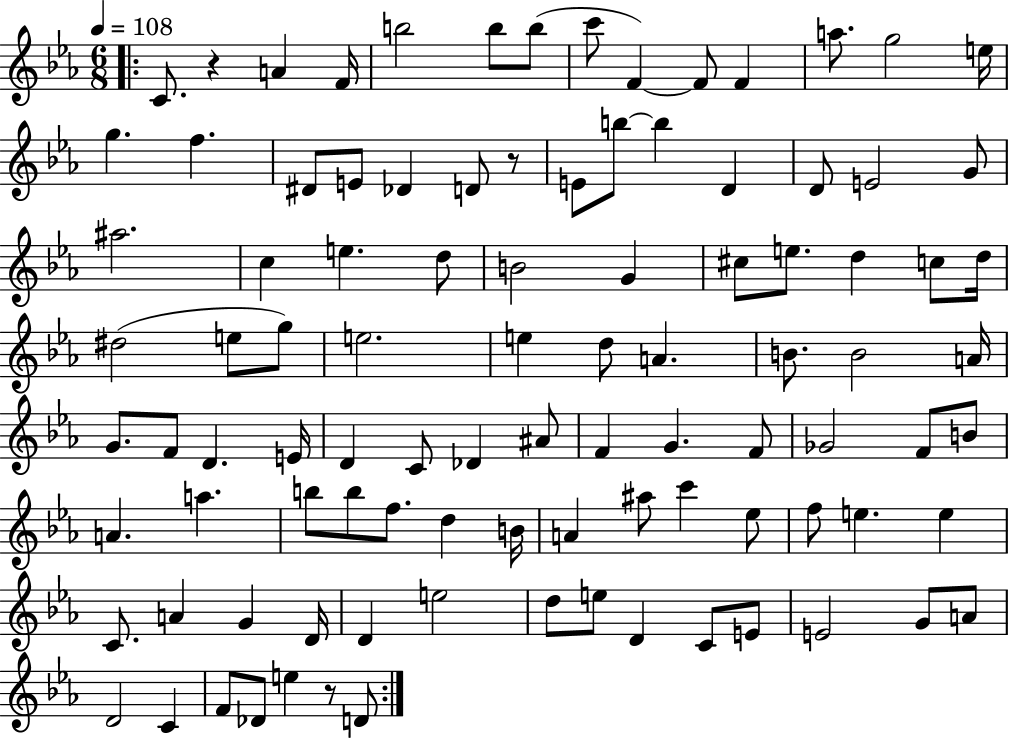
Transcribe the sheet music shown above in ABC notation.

X:1
T:
M:6/8
L:1/8
Q:1/4=108
K:Eb
|: C3/2 z2 =A2 F/2 | =b4 =b (=b | c' F2-) F F2 | =a3/2 g4 =e/2 |
g3 f3 | ^D =E _D2 =D z | =E =b- =b2 D2 | D =E4 G |
^a6 | c2 =e3 d | =B4 G2 | ^c =e3/2 d2 =c d/2 |
(^d4 =e g) | =e6 | =e2 d =A3 | =B3/2 =B4 =A/2 |
G3/2 F D3 =E/2 | D2 C _D2 ^A | F2 G3 F | _G4 F =B |
=A3 =a3 | =b =b f3/2 d2 =B/2 | =A2 ^a c'2 e | f =e3 =e2 |
C3/2 =A2 G2 D/2 | D2 =e4 | d =e D2 C =E | =E4 G =A |
D4 C2 | F _D =e2 z =D :|